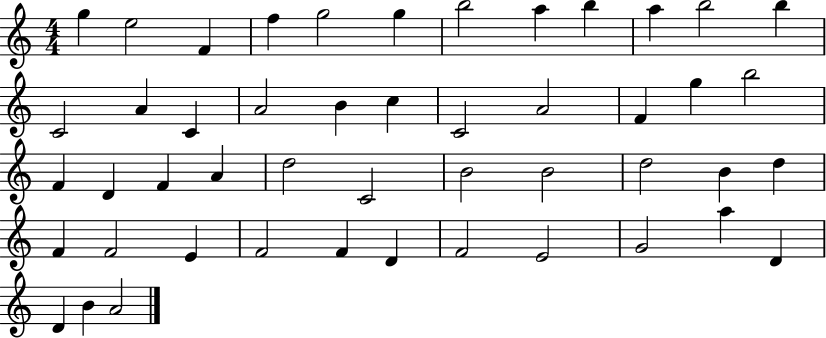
G5/q E5/h F4/q F5/q G5/h G5/q B5/h A5/q B5/q A5/q B5/h B5/q C4/h A4/q C4/q A4/h B4/q C5/q C4/h A4/h F4/q G5/q B5/h F4/q D4/q F4/q A4/q D5/h C4/h B4/h B4/h D5/h B4/q D5/q F4/q F4/h E4/q F4/h F4/q D4/q F4/h E4/h G4/h A5/q D4/q D4/q B4/q A4/h